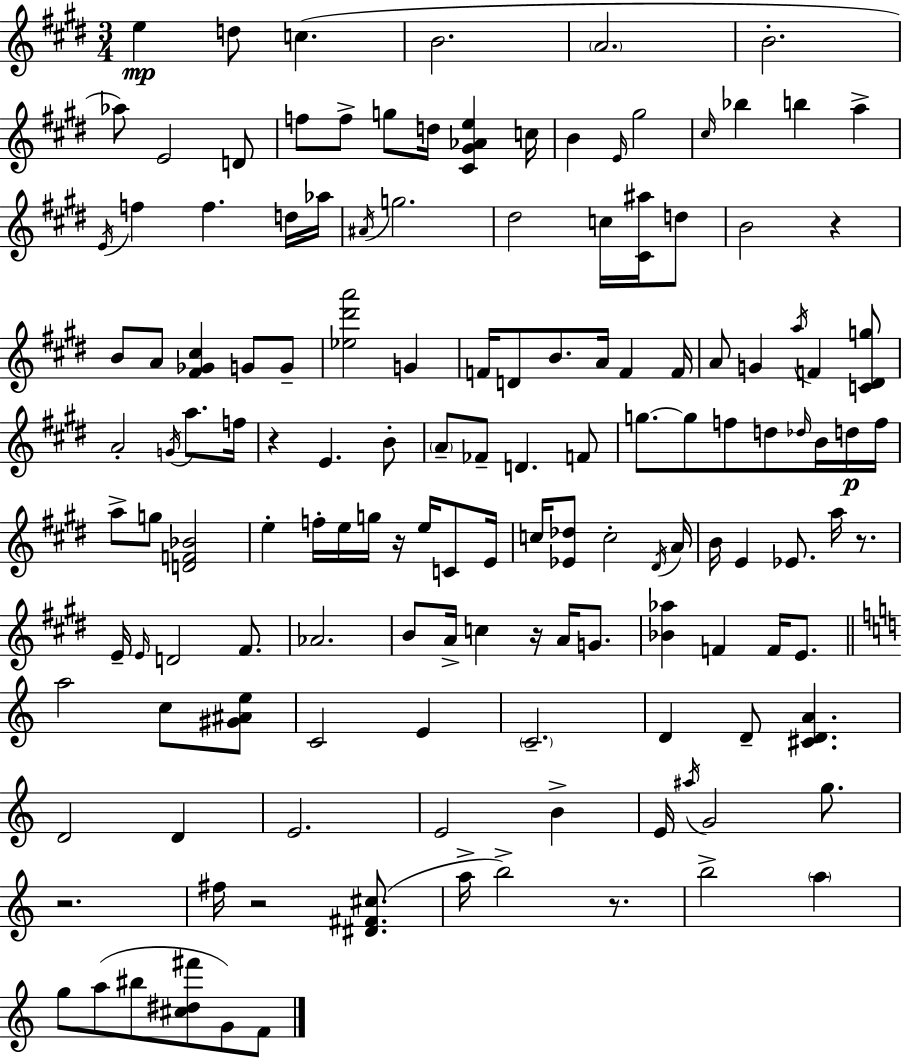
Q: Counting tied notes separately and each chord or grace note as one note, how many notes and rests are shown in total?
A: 141